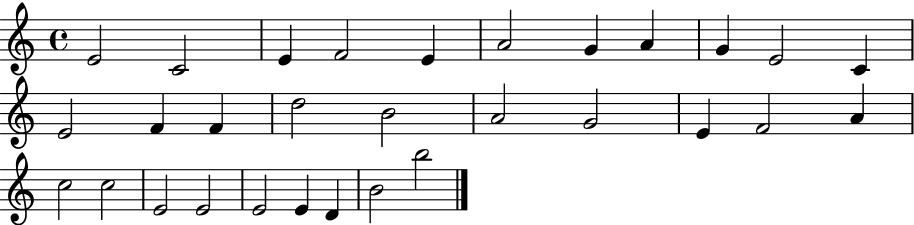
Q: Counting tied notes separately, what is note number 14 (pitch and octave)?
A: F4